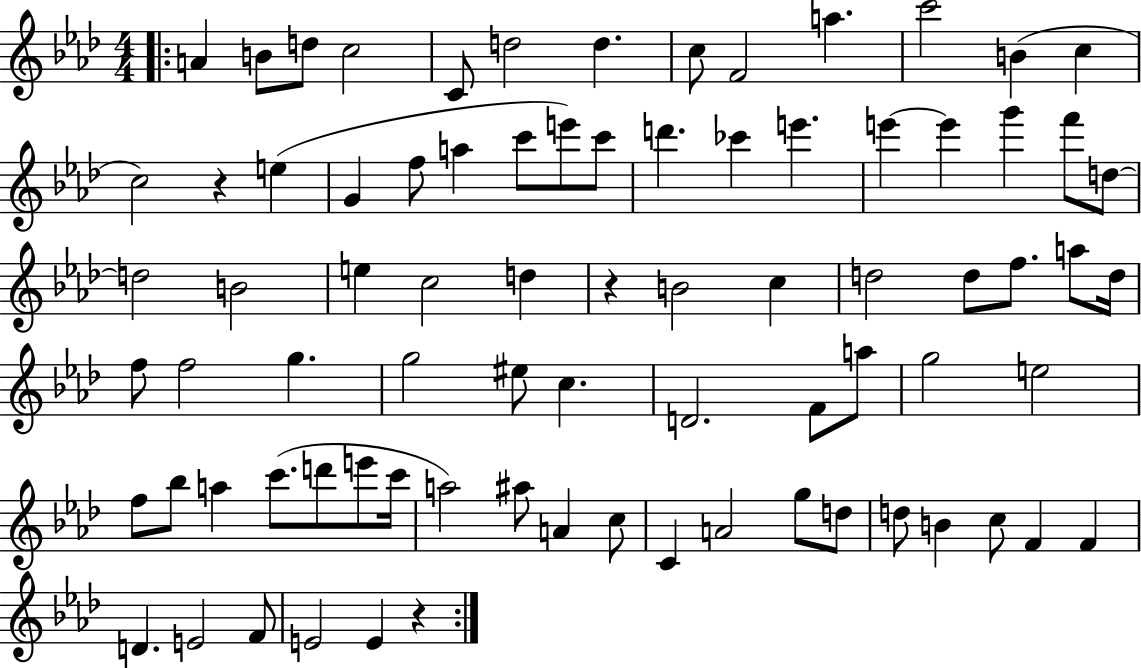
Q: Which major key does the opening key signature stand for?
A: Ab major